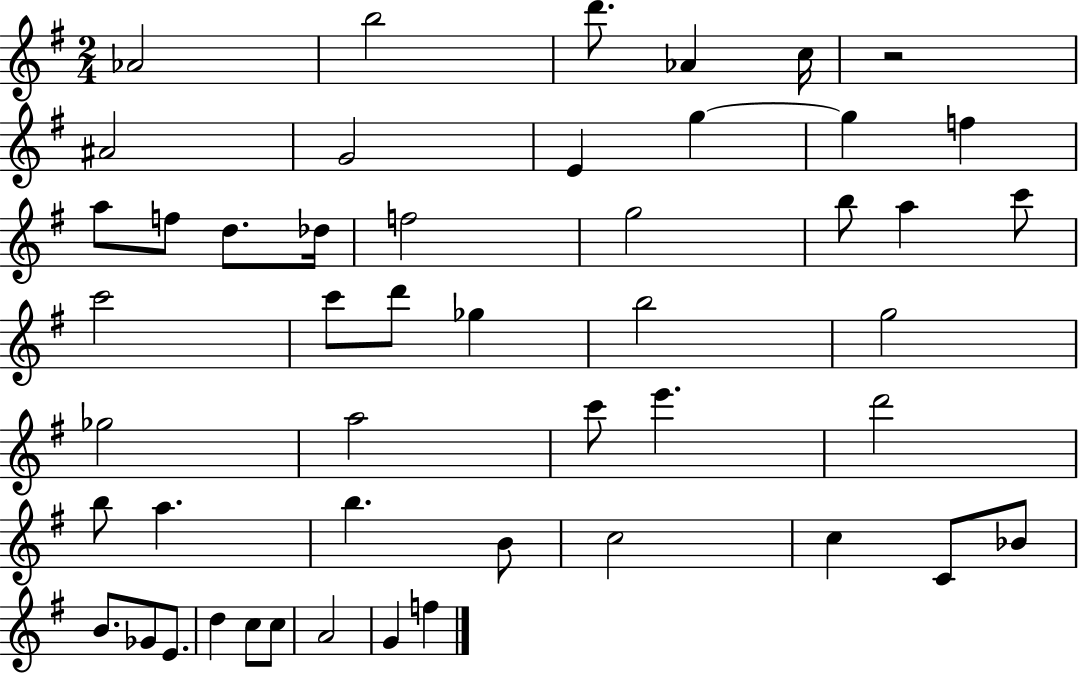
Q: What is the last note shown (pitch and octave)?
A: F5